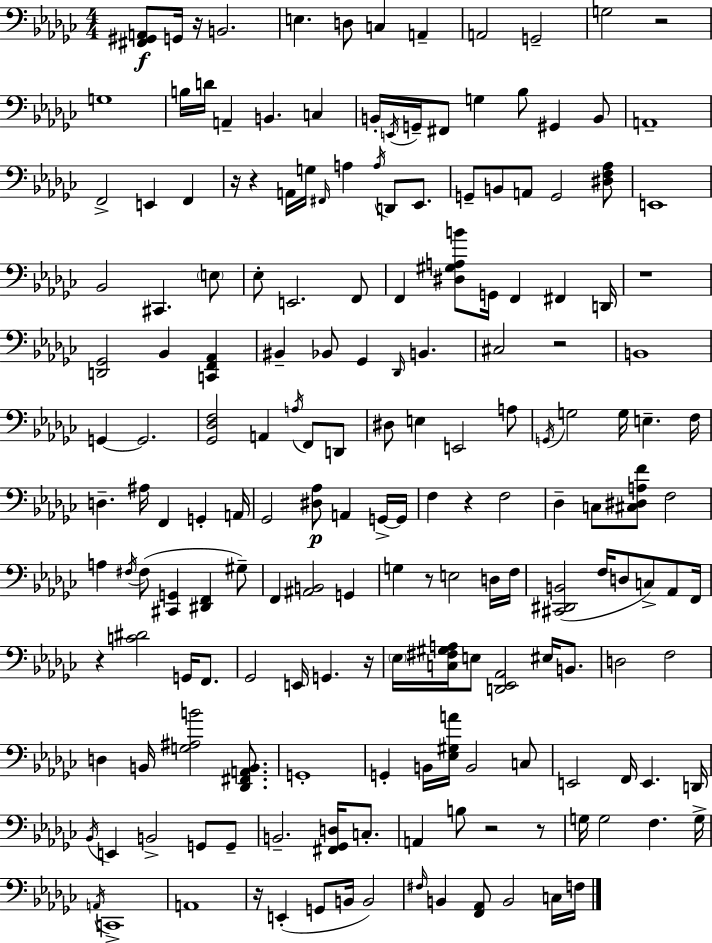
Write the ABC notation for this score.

X:1
T:
M:4/4
L:1/8
K:Ebm clef=bass
!f![^F,,^G,,=A,,] =G,,/2 z/2 =B,,6 | =E,3 =D, =C,2 !tenuto!=A,,2 | =A,,4 !tenuto!=G,,4 | =G,4 z4 |
=G,8 | =B,/2 =D/2 !tenuto!=A,,2 =B,,3 =C,2 | .=B,,/2 {/=E,,/2} !tenuto!=G,,/2 ^F,, =G,2 _B, ^G,,2 =B,, | !tenuto!=A,,8 |
!accent!F,,4 =E,,2 F,,2 | z/2 z2 =A,,/2 =G,/2 {^F,,/2} =A,2 {/=A,/2} =D,, E,,3/2 | !tenuto!=G,, =B,, =A,, =G,,4 [^D,F,_A,] | =E,,8 |
B,,4 ^C,,3 =E, | .E, =E,,6 F,, | F,,2 [^D,^G,=A,=B] =G,,/2 F,,2 ^F,,2 =D,,/2 | z8 |
[=D,,G,,]4 B,,2 [=C,,F,,A,,]2 | !tenuto!^B,,2 _B,, G,,2 {D,,/2} =B,,3 | ^C,4 z4 | =B,,8 |
=G,,2- =G,,6 | [G,,D,F,]4 =A,,2 {/=A,/2} F,, =D,, | ^D, =E,2 =E,,4 =A, | {/=G,,/2} =G,4 =G,/2 !tenuto!=E,3 F,/2 |
!tenuto!=D,3 ^A,/2 F,,2 .=G,,2 =A,,/2 | G,,4 !p![^D,A,] =A,,2 !accent!=G,,/2- =G,,/2 | F,2 z2 F,4 | !tenuto!D,2 =C, [^C,^D,=A,F] F,4 |
=A,2 {/^F,/2} (^F, [^C,,=G,,]2 [^D,,=F,,]2 !tenuto!^G,) | F,,2 [^A,,=B,,]4 =G,,2 | =G,2 z =E,4 =D,/2 F,/2 | ([^C,,^D,,=B,,]4 F,/2 =D, !accent!=C,) A,, F,,/2 |
z2 [=C^D]4 =G,,/2 F,,3/2 | G,,4 =E,,/2 =G,,3 z/2 | E,/2 [=C,^F,^G,=A,]/2 =E, [=D,,_E,,_A,,]4 ^E,/2 =B,,3/2 | =D,4 F,4 |
=D,2 =B,,/2 [=G,^A,=B]4 [_D,,^F,,=A,,=B,,]3/2 | .=G,,8 | .=G,,2 =B,,/2 [E,^G,=A]/2 =B,,4 =C, | =E,,4 F,,/2 =E,,3 =D,,/2 |
{/B,,/2} =E,,2 !accent!=B,,4 =G,, !tenuto!=G,, | !tenuto!=B,,6 [^F,,G,,=D,]/2 .=C,3/2 | =A,,2 =B, z4 z | =G,/2 =G,4 F,3 !accent!=G,/2 |
{/=A,,/2} !accent!=C,,8 | =A,,8 | z/2 (.=E,,2 =G,, =B,,/2 =B,,4) | {^F,/2} =B,,2 [=F,,A,,] =B,,4 =C,/2 =F,/2 |]